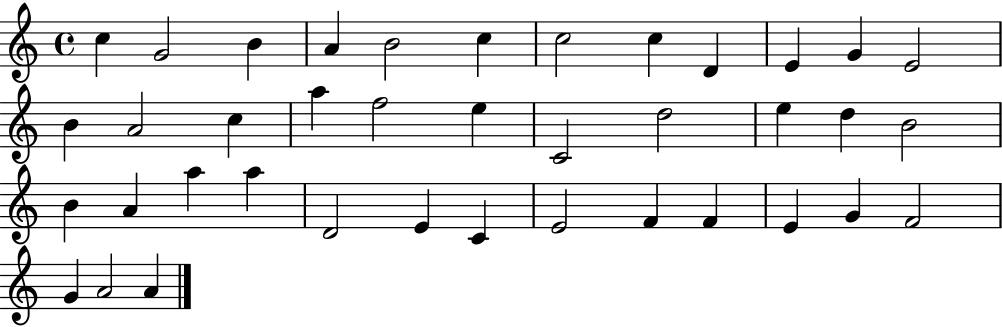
X:1
T:
M:C
L:1/8
K:C
c2 G4 B2 | A2 B4 c2 | c4 c2 D2 | E2 G2 E4 |
B2 A4 c2 | a2 f4 e2 | C4 d4 | e2 d2 B4 |
B2 A2 a2 a2 | D4 E2 C2 | E4 F2 F2 | E2 G2 F4 |
G2 A4 A2 |]